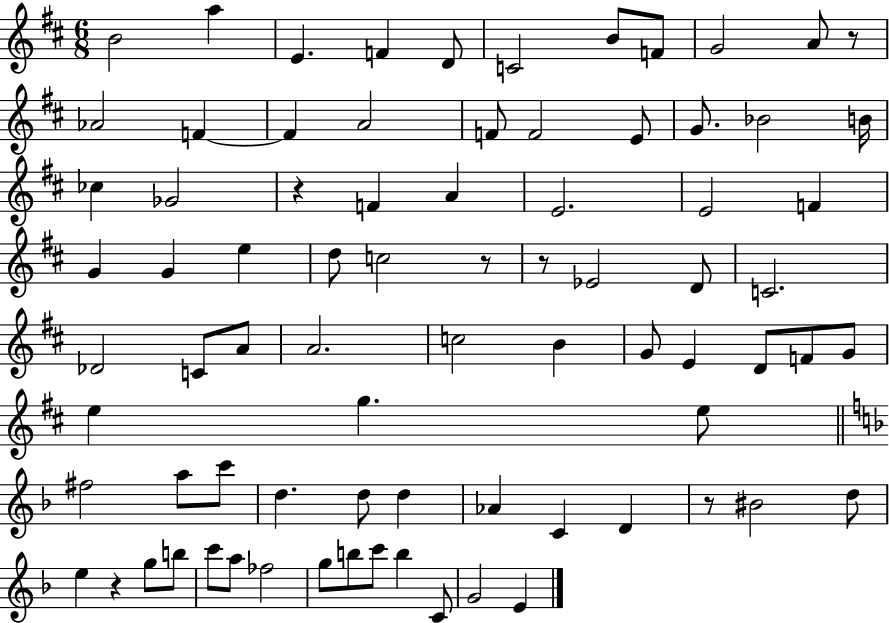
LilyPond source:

{
  \clef treble
  \numericTimeSignature
  \time 6/8
  \key d \major
  b'2 a''4 | e'4. f'4 d'8 | c'2 b'8 f'8 | g'2 a'8 r8 | \break aes'2 f'4~ | f'4 a'2 | f'8 f'2 e'8 | g'8. bes'2 b'16 | \break ces''4 ges'2 | r4 f'4 a'4 | e'2. | e'2 f'4 | \break g'4 g'4 e''4 | d''8 c''2 r8 | r8 ees'2 d'8 | c'2. | \break des'2 c'8 a'8 | a'2. | c''2 b'4 | g'8 e'4 d'8 f'8 g'8 | \break e''4 g''4. e''8 | \bar "||" \break \key d \minor fis''2 a''8 c'''8 | d''4. d''8 d''4 | aes'4 c'4 d'4 | r8 bis'2 d''8 | \break e''4 r4 g''8 b''8 | c'''8 a''8 fes''2 | g''8 b''8 c'''8 b''4 c'8 | g'2 e'4 | \break \bar "|."
}